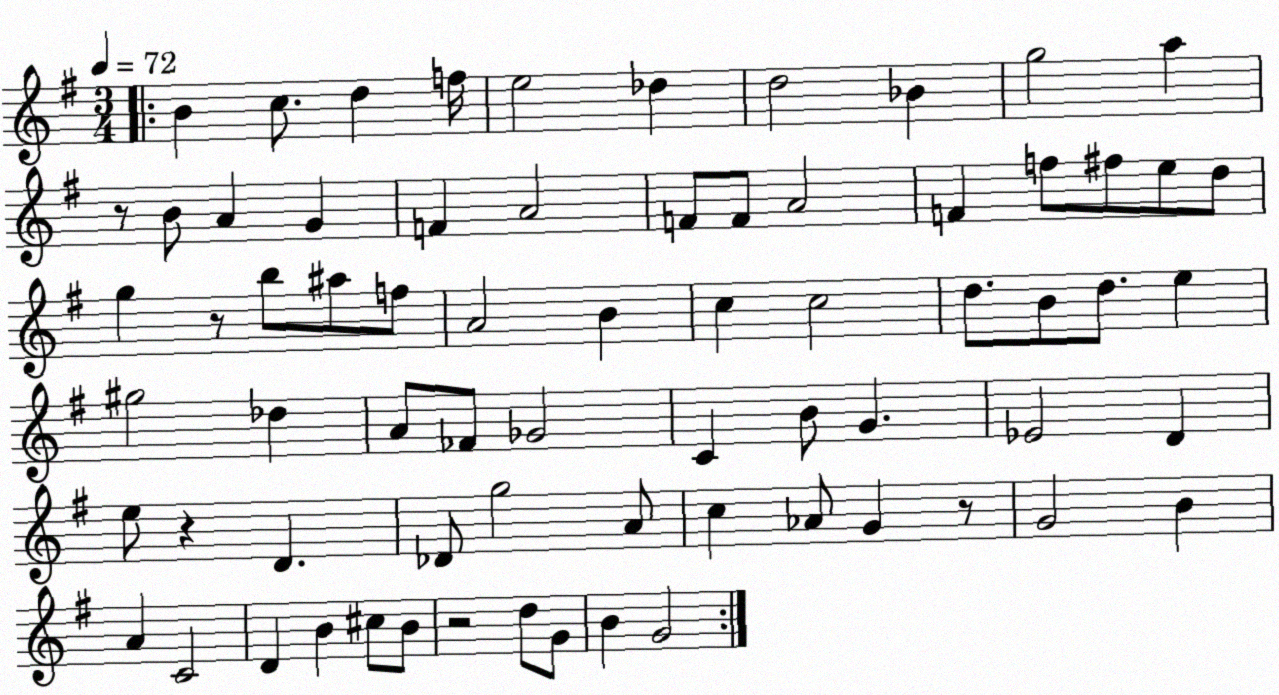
X:1
T:
M:3/4
L:1/8
Q:1/4=72
K:G
|: B2 c3/2 d2 =f/2 | e4 _d2 | d4 _B2 | g4 a2 |
z B A2 G2 | =F2 A4 | =F =F A4 | =F2 =f ^f e d |
g2 z b ^a =f | A4 B2 | c2 c4 | d3/2 B d3/2 e2 |
^g4 _d2 | A _F _G4 | C2 B G3 | _E4 D2 |
e z2 D3 | _D g4 A | c2 _A G2 z | G4 B2 |
A2 C4 | D2 B2 ^c B | z4 d G | B2 G4 :|